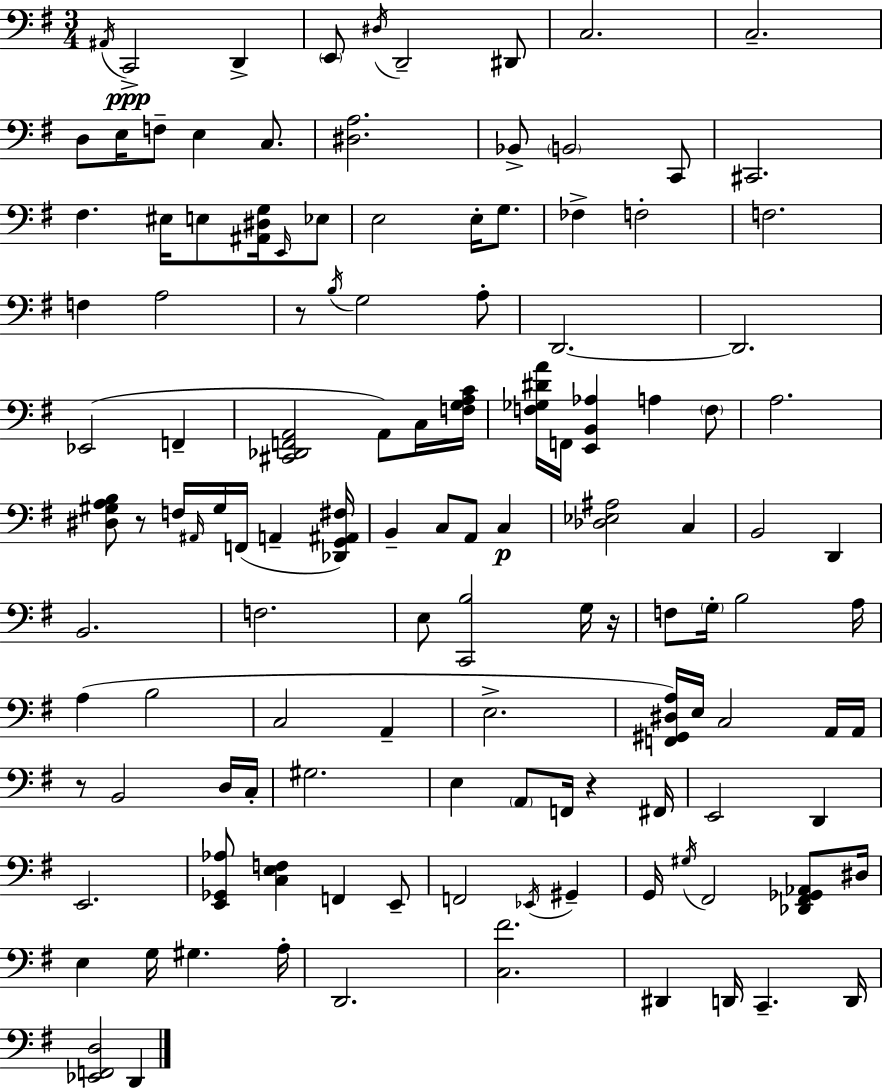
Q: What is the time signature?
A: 3/4